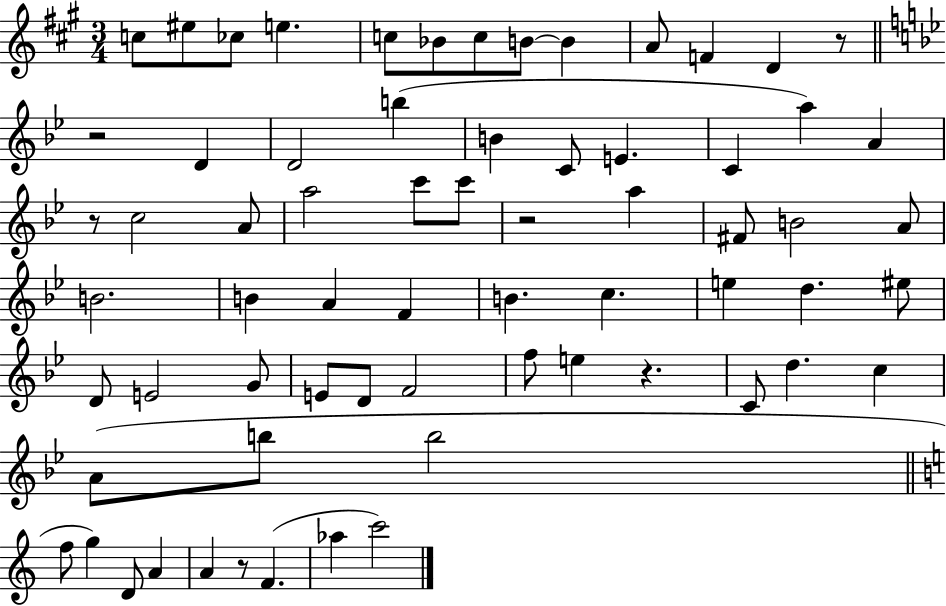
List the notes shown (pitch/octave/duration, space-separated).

C5/e E#5/e Cb5/e E5/q. C5/e Bb4/e C5/e B4/e B4/q A4/e F4/q D4/q R/e R/h D4/q D4/h B5/q B4/q C4/e E4/q. C4/q A5/q A4/q R/e C5/h A4/e A5/h C6/e C6/e R/h A5/q F#4/e B4/h A4/e B4/h. B4/q A4/q F4/q B4/q. C5/q. E5/q D5/q. E#5/e D4/e E4/h G4/e E4/e D4/e F4/h F5/e E5/q R/q. C4/e D5/q. C5/q A4/e B5/e B5/h F5/e G5/q D4/e A4/q A4/q R/e F4/q. Ab5/q C6/h